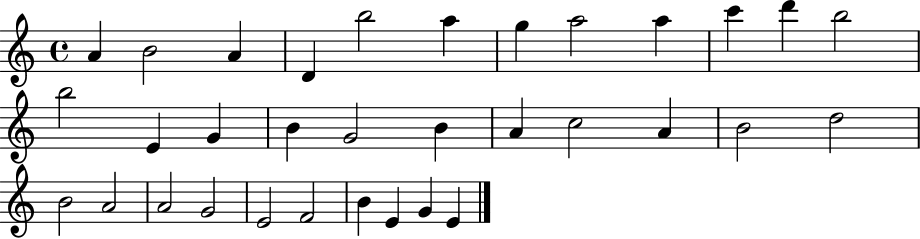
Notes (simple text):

A4/q B4/h A4/q D4/q B5/h A5/q G5/q A5/h A5/q C6/q D6/q B5/h B5/h E4/q G4/q B4/q G4/h B4/q A4/q C5/h A4/q B4/h D5/h B4/h A4/h A4/h G4/h E4/h F4/h B4/q E4/q G4/q E4/q